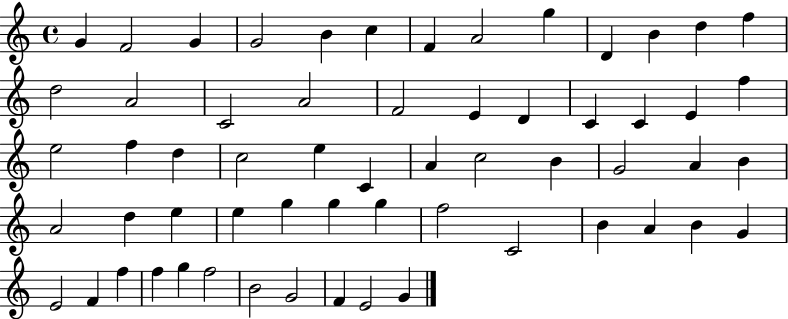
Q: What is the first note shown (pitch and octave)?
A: G4